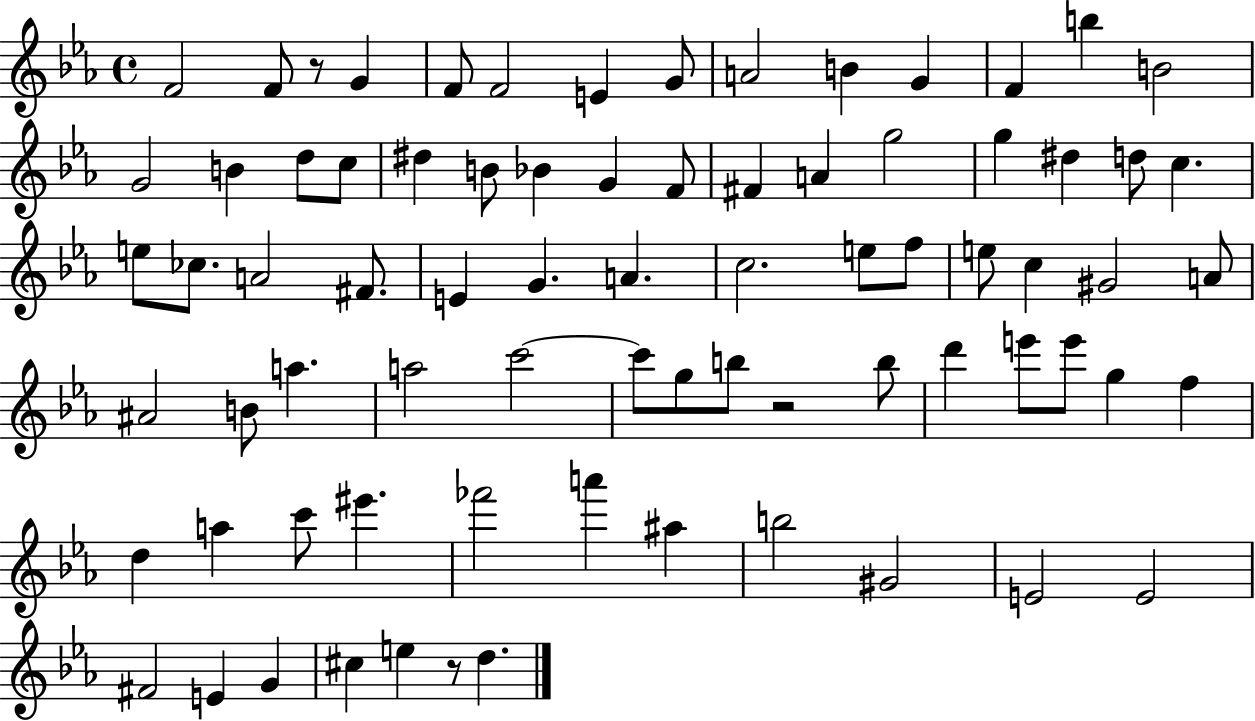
F4/h F4/e R/e G4/q F4/e F4/h E4/q G4/e A4/h B4/q G4/q F4/q B5/q B4/h G4/h B4/q D5/e C5/e D#5/q B4/e Bb4/q G4/q F4/e F#4/q A4/q G5/h G5/q D#5/q D5/e C5/q. E5/e Cb5/e. A4/h F#4/e. E4/q G4/q. A4/q. C5/h. E5/e F5/e E5/e C5/q G#4/h A4/e A#4/h B4/e A5/q. A5/h C6/h C6/e G5/e B5/e R/h B5/e D6/q E6/e E6/e G5/q F5/q D5/q A5/q C6/e E#6/q. Fb6/h A6/q A#5/q B5/h G#4/h E4/h E4/h F#4/h E4/q G4/q C#5/q E5/q R/e D5/q.